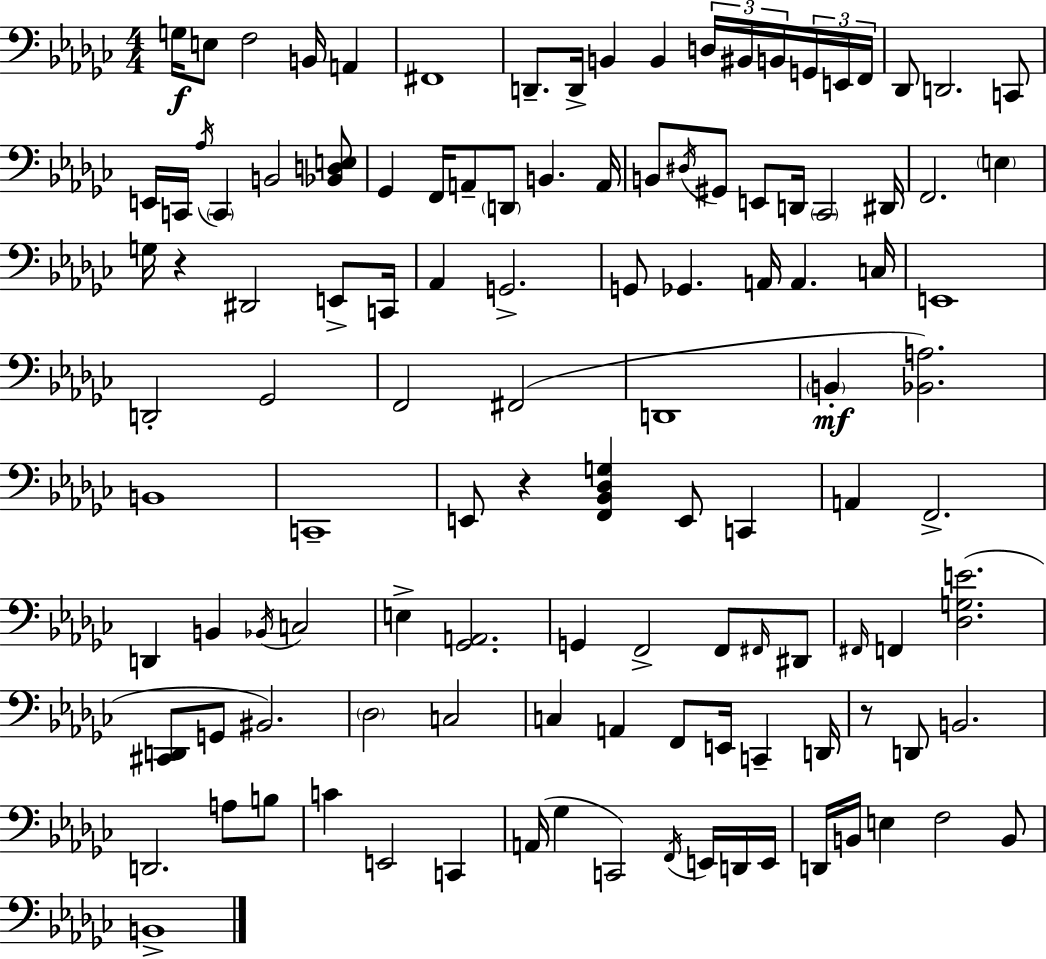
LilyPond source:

{
  \clef bass
  \numericTimeSignature
  \time 4/4
  \key ees \minor
  g16\f e8 f2 b,16 a,4 | fis,1 | d,8.-- d,16-> b,4 b,4 \tuplet 3/2 { d16 bis,16 b,16 } \tuplet 3/2 { g,16 e,16 f,16 } | des,8 d,2. c,8 | \break e,16 c,16 \acciaccatura { aes16 } \parenthesize c,4 b,2 <bes, d e>8 | ges,4 f,16 a,8-- \parenthesize d,8 b,4. a,16 | b,8 \acciaccatura { dis16 } gis,8 e,8 d,16 \parenthesize ces,2 dis,16 | f,2. \parenthesize e4 | \break g16 r4 dis,2 e,8-> c,16 | aes,4 g,2.-> | g,8 ges,4. a,16 a,4. c16 | e,1 | \break d,2-. ges,2 | f,2 fis,2( | d,1 | \parenthesize b,4-.\mf <bes, a>2.) | \break b,1 | c,1-- | e,8 r4 <f, bes, des g>4 e,8 c,4 | a,4 f,2.-> | \break d,4 b,4 \acciaccatura { bes,16 } c2 | e4-> <ges, a,>2. | g,4 f,2-> f,8 \grace { fis,16 } dis,8 | \grace { fis,16 } f,4 <des g e'>2.( | \break <cis, d,>8 g,8 bis,2.) | \parenthesize des2 c2 | c4 a,4 f,8 e,16 c,4-- d,16 | r8 d,8 b,2. | \break d,2. a8 b8 | c'4 e,2 c,4 | a,16( ges4 c,2) \acciaccatura { f,16 } e,16 d,16 e,16 | d,16 b,16 e4 f2 b,8 | \break b,1-> | \bar "|."
}